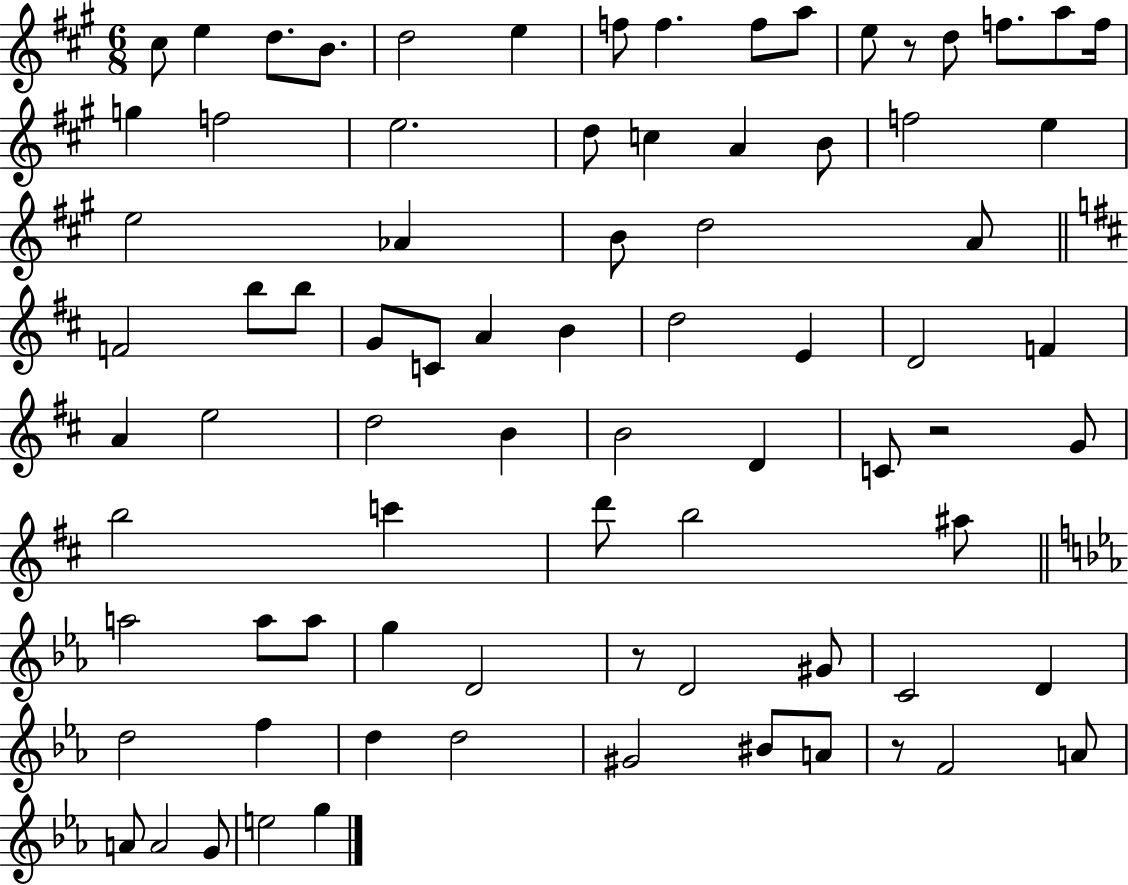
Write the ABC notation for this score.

X:1
T:
M:6/8
L:1/8
K:A
c e2 d3/2 B3/2 | d4 e2 | =f =f3 =f a | e z d =f3/2 a =f/2 |
=g2 =f4 | e6 | d =c2 A2 B | =f4 e2 |
e4 _A2 | B d4 A ||
K:D
=F4 b b | G =C A2 B2 | d4 E2 | D4 =F2 |
A2 e4 | d4 B2 | B4 D2 | =C z4 G |
b4 =c'2 | d' b4 ^a ||
K:Eb
=a4 =a =a | g2 D4 | z D4 ^G | C4 D2 |
d4 f2 | d2 d4 | ^G4 ^B =A | z F4 =A |
=A =A4 G | =e4 g2 |]